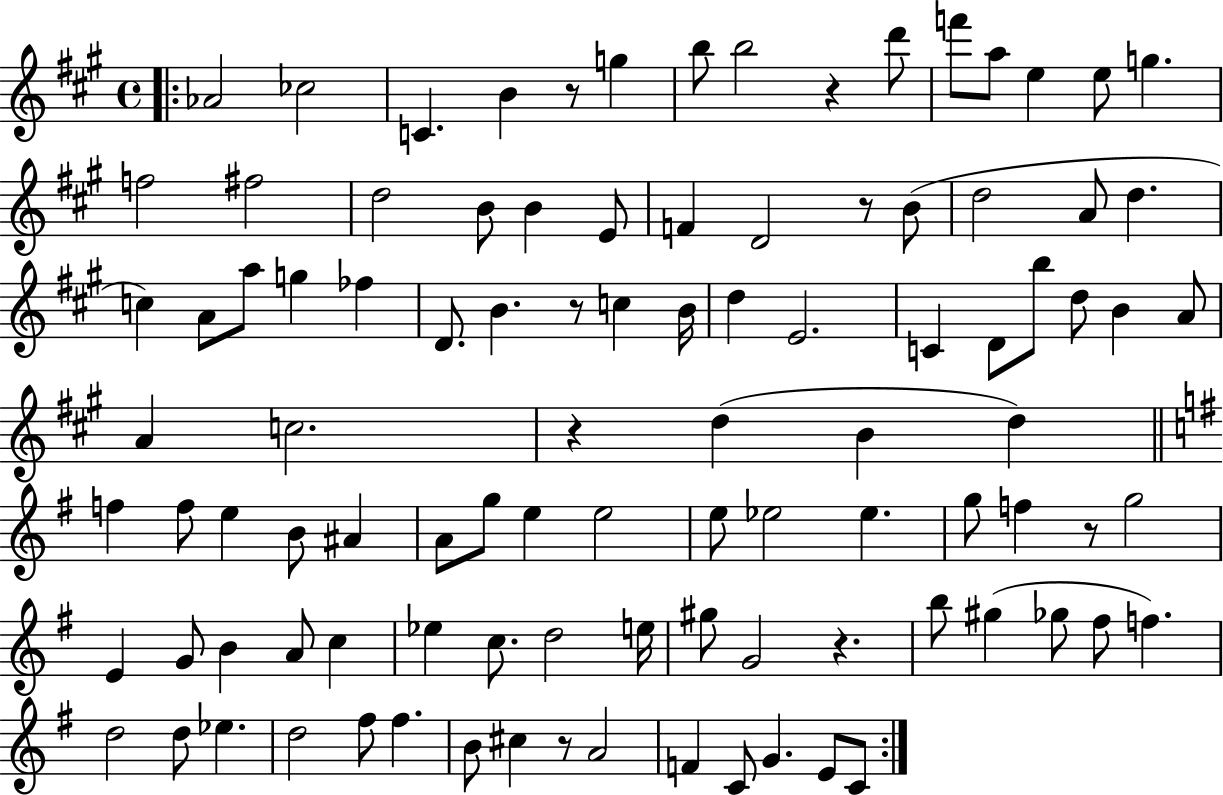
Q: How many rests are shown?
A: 8